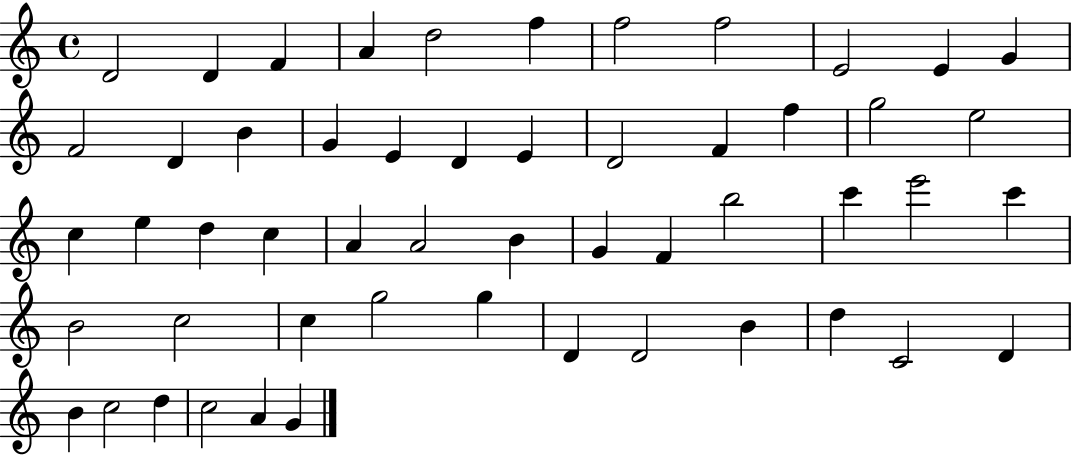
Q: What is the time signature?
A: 4/4